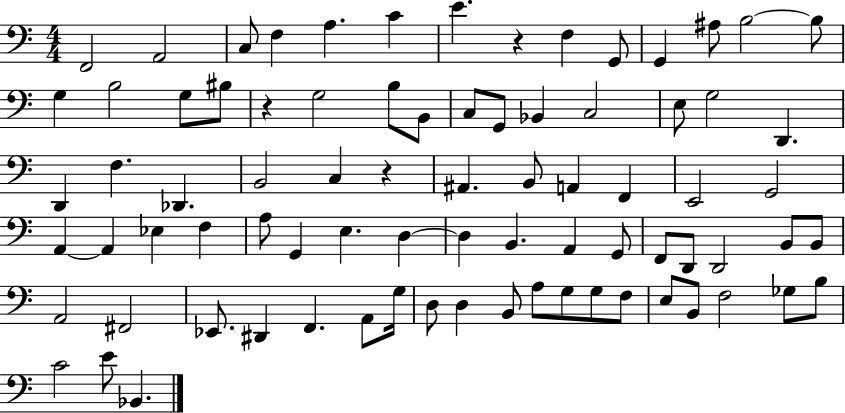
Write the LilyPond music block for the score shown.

{
  \clef bass
  \numericTimeSignature
  \time 4/4
  \key c \major
  f,2 a,2 | c8 f4 a4. c'4 | e'4. r4 f4 g,8 | g,4 ais8 b2~ b8 | \break g4 b2 g8 bis8 | r4 g2 b8 b,8 | c8 g,8 bes,4 c2 | e8 g2 d,4. | \break d,4 f4. des,4. | b,2 c4 r4 | ais,4. b,8 a,4 f,4 | e,2 g,2 | \break a,4~ a,4 ees4 f4 | a8 g,4 e4. d4~ | d4 b,4. a,4 g,8 | f,8 d,8 d,2 b,8 b,8 | \break a,2 fis,2 | ees,8. dis,4 f,4. a,8 g16 | d8 d4 b,8 a8 g8 g8 f8 | e8 b,8 f2 ges8 b8 | \break c'2 e'8 bes,4. | \bar "|."
}